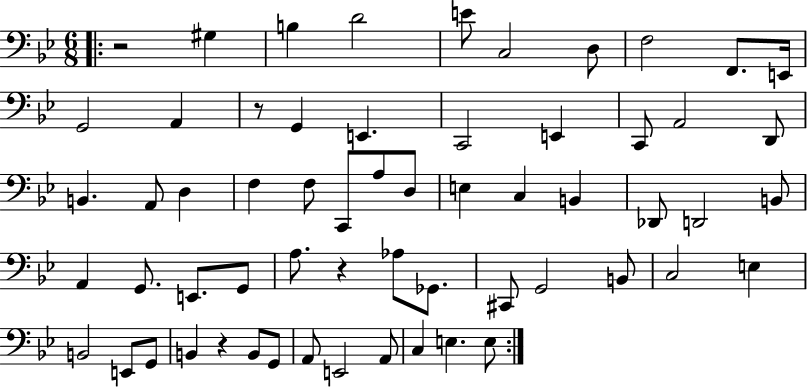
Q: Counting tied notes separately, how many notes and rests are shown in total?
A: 60